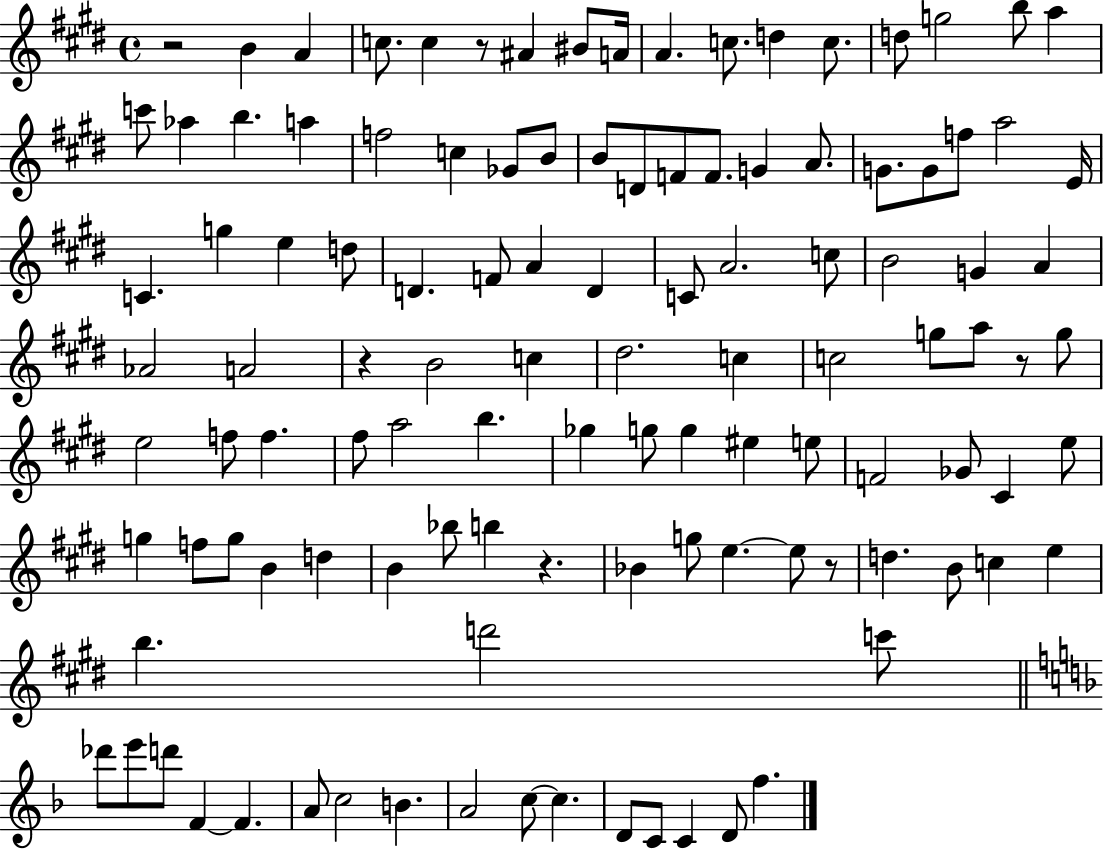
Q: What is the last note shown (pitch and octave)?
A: F5